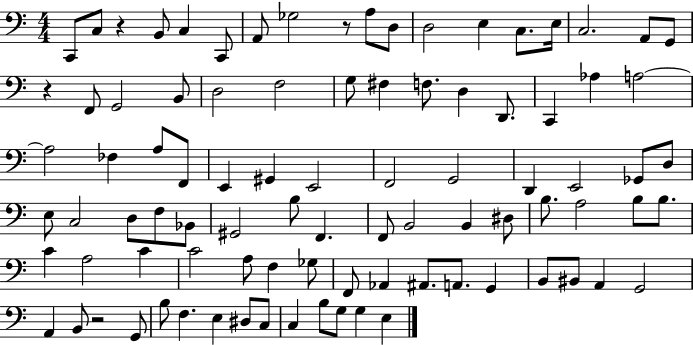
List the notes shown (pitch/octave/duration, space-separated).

C2/e C3/e R/q B2/e C3/q C2/e A2/e Gb3/h R/e A3/e D3/e D3/h E3/q C3/e. E3/s C3/h. A2/e G2/e R/q F2/e G2/h B2/e D3/h F3/h G3/e F#3/q F3/e. D3/q D2/e. C2/q Ab3/q A3/h A3/h Fb3/q A3/e F2/e E2/q G#2/q E2/h F2/h G2/h D2/q E2/h Gb2/e D3/e E3/e C3/h D3/e F3/e Bb2/e G#2/h B3/e F2/q. F2/e B2/h B2/q D#3/e B3/e. A3/h B3/e B3/e. C4/q A3/h C4/q C4/h A3/e F3/q Gb3/e F2/e Ab2/q A#2/e. A2/e. G2/q B2/e B#2/e A2/q G2/h A2/q B2/e R/h G2/e B3/e F3/q. E3/q D#3/e C3/e C3/q B3/e G3/e G3/q E3/q